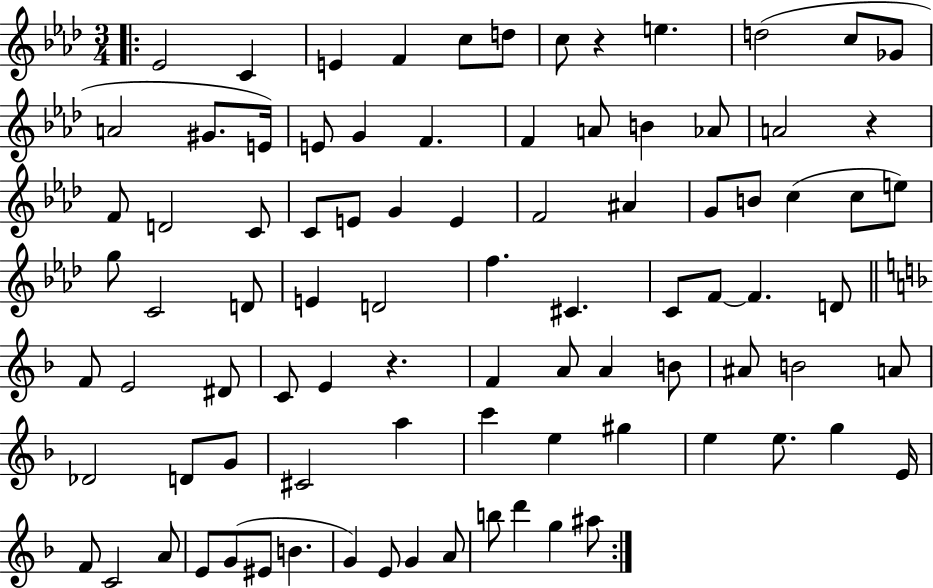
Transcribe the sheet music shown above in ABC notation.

X:1
T:
M:3/4
L:1/8
K:Ab
|: E4 C2 | =E2 F2 c =d | c z2 =e3 | (=d4 c _G |
=A4 ^G3/2 =E/2) | =E G2 F3 | F2 =A =B2 _A | =A4 z2 |
F =D4 C | C =E G2 =E2 | F4 ^A2 | G =B (c2 c =e) |
g C4 =D | =E2 =D4 | f3 ^C3 | C F- F3 =D ||
K:F
F E4 ^D | C E2 z3 | F2 A A2 =B | ^A =B4 =A |
_D4 =D G | ^C4 a2 | c'2 e2 ^g2 | e2 e3/2 g2 E/2 |
F C4 A | E (G ^E =B3 | G2) E G2 A | =b d'2 g2 ^a :|